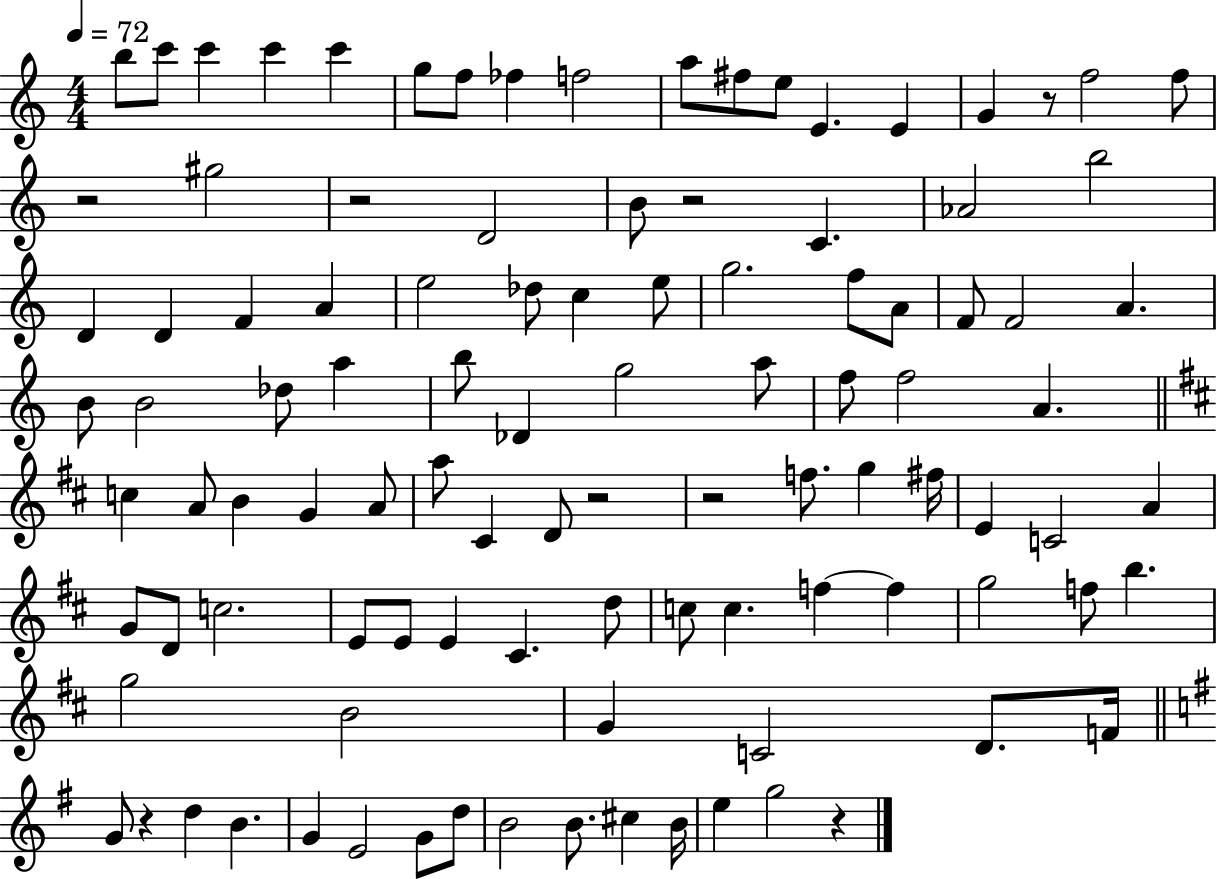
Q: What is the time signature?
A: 4/4